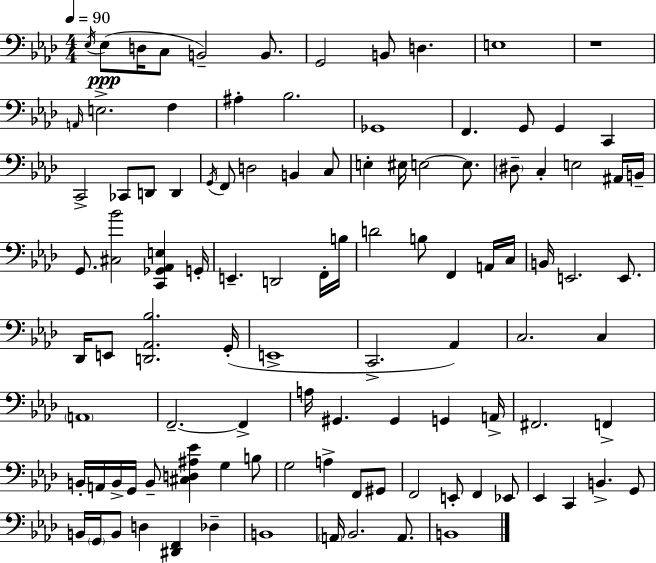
{Eb3/s} Eb3/e D3/s C3/e B2/h B2/e. G2/h B2/e D3/q. E3/w R/w {A2/s} E3/h. F3/q A#3/q Bb3/h. Gb2/w F2/q. G2/e G2/q C2/q C2/h Cb2/e D2/e D2/q {G2/s} F2/e D3/h B2/q C3/e E3/q E#3/s E3/h E3/e. D#3/e C3/q E3/h A#2/s B2/s G2/e. [C#3,Bb4]/h [C2,Gb2,Ab2,E3]/q G2/s E2/q. D2/h F2/s B3/s D4/h B3/e F2/q A2/s C3/s B2/s E2/h. E2/e. Db2/s E2/e [D2,Ab2,Bb3]/h. G2/s E2/w C2/h. Ab2/q C3/h. C3/q A2/w F2/h. F2/q A3/s G#2/q. G#2/q G2/q A2/s F#2/h. F2/q B2/s A2/s B2/s G2/s B2/e [C#3,D3,A#3,Eb4]/q G3/q B3/e G3/h A3/q F2/e G#2/e F2/h E2/e F2/q Eb2/e Eb2/q C2/q B2/q. G2/e B2/s G2/s B2/e D3/q [D#2,F2]/q Db3/q B2/w A2/s Bb2/h. A2/e. B2/w